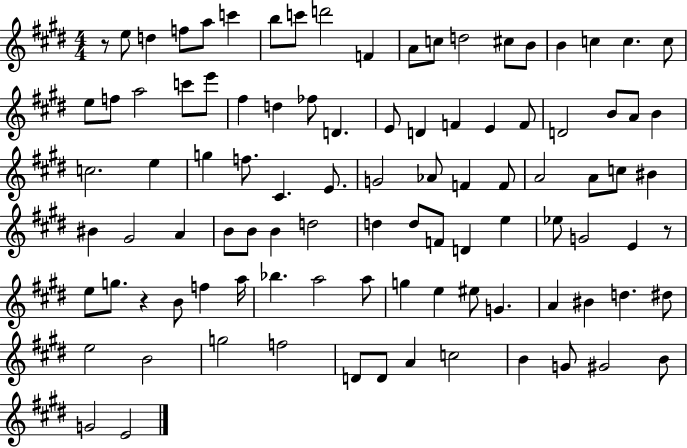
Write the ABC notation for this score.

X:1
T:
M:4/4
L:1/8
K:E
z e =d2 =f a =c'2 | b =c' =d'4 =F2 | A =c =d4 ^c B | B2 =c2 =c3 =c |
e =f a4 =c' e' | f2 =d2 _f =D3 | E =D2 =F2 E2 =F | =D4 B A B2 |
=c6 e2 | =g2 =f3/2 C3 E3/2 | =G4 _A =F2 =F | A4 A =c ^B2 |
^B2 G4 A2 | B B B2 =d4 | =d2 =d =F =D2 e2 | _e =G4 =E2 z |
e =g3/2 z2 B =f2 a/2 | _b3 a4 a | =g2 e2 ^e =G3 | A2 ^B2 =d3 ^d |
e4 B4 | =g4 =f4 | =D =D A2 =c4 | B2 =G ^G4 B |
=G4 E4 |]